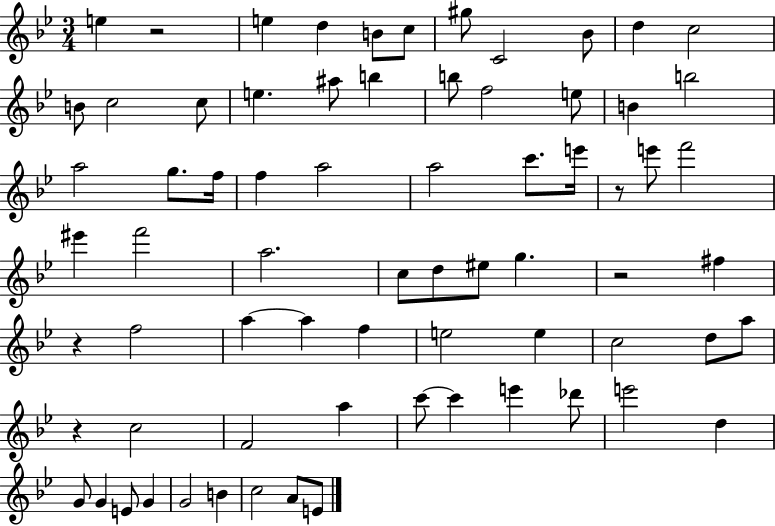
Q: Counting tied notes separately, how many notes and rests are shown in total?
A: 71